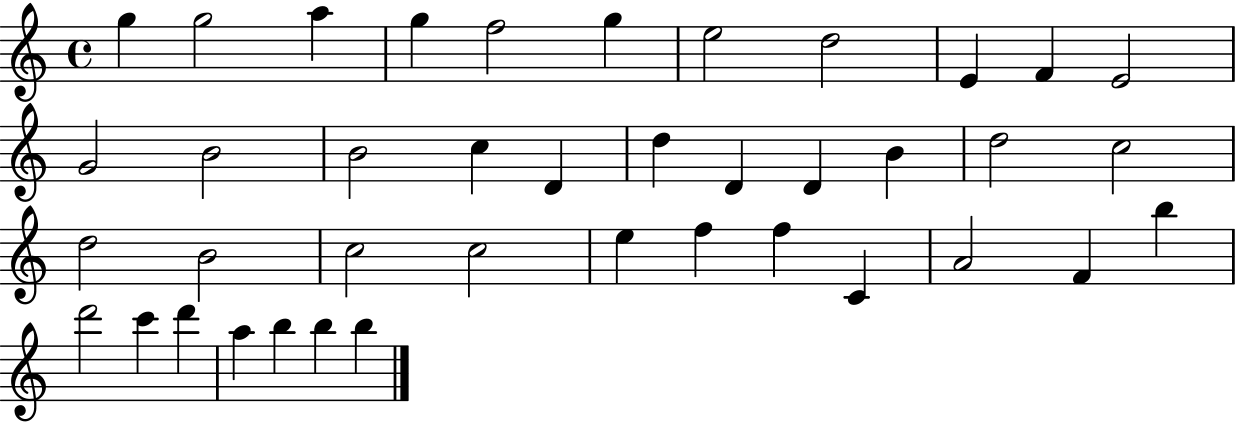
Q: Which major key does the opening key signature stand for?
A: C major